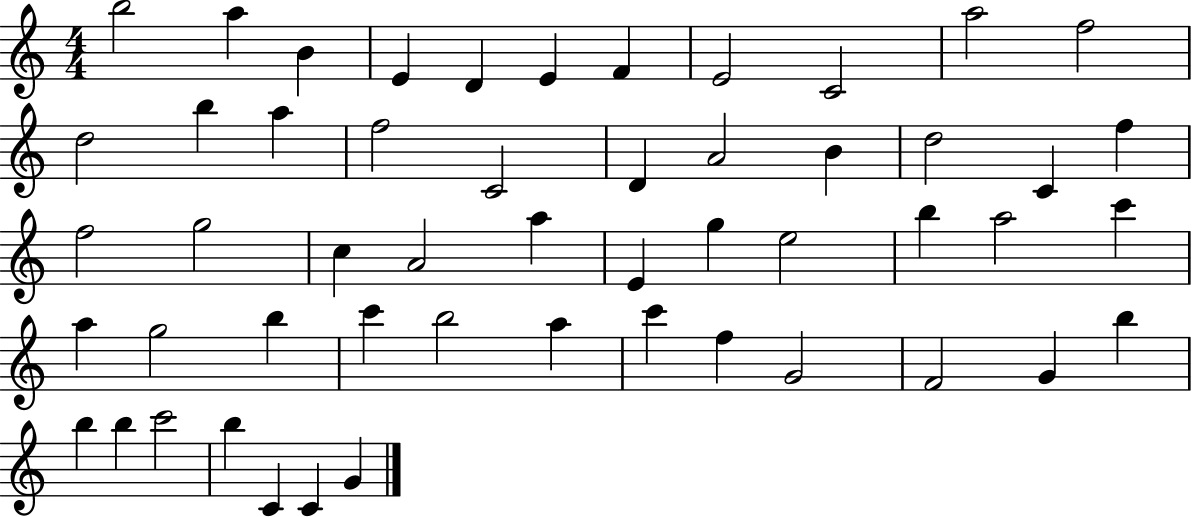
{
  \clef treble
  \numericTimeSignature
  \time 4/4
  \key c \major
  b''2 a''4 b'4 | e'4 d'4 e'4 f'4 | e'2 c'2 | a''2 f''2 | \break d''2 b''4 a''4 | f''2 c'2 | d'4 a'2 b'4 | d''2 c'4 f''4 | \break f''2 g''2 | c''4 a'2 a''4 | e'4 g''4 e''2 | b''4 a''2 c'''4 | \break a''4 g''2 b''4 | c'''4 b''2 a''4 | c'''4 f''4 g'2 | f'2 g'4 b''4 | \break b''4 b''4 c'''2 | b''4 c'4 c'4 g'4 | \bar "|."
}